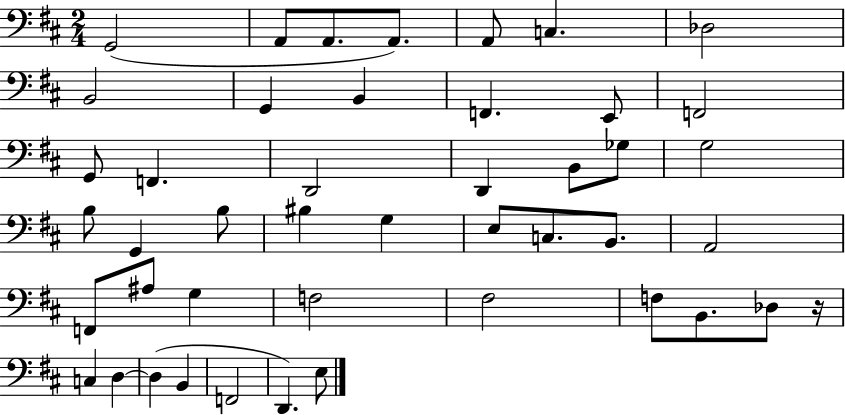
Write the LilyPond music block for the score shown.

{
  \clef bass
  \numericTimeSignature
  \time 2/4
  \key d \major
  g,2( | a,8 a,8. a,8.) | a,8 c4. | des2 | \break b,2 | g,4 b,4 | f,4. e,8 | f,2 | \break g,8 f,4. | d,2 | d,4 b,8 ges8 | g2 | \break b8 g,4 b8 | bis4 g4 | e8 c8. b,8. | a,2 | \break f,8 ais8 g4 | f2 | fis2 | f8 b,8. des8 r16 | \break c4 d4~ | d4( b,4 | f,2 | d,4.) e8 | \break \bar "|."
}